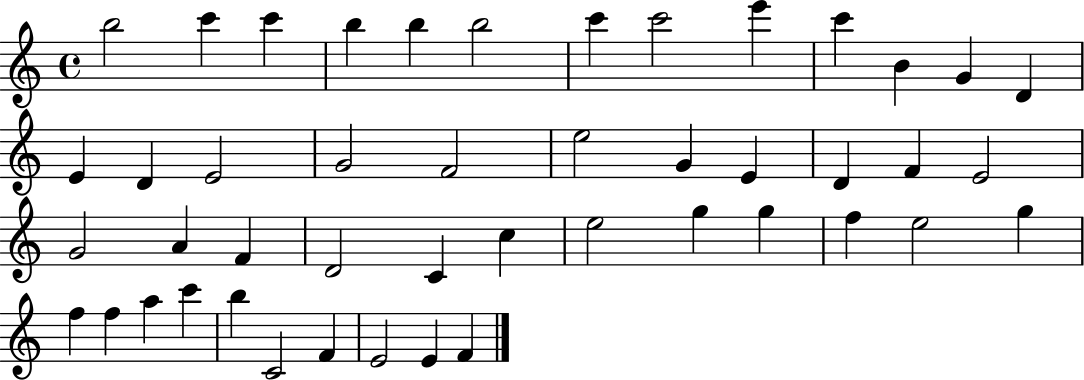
X:1
T:
M:C
L:1/8
K:C
b4 c'2 c'2 | b2 b2 b4 | c'2 c'4 e'2 | c'2 B2 G2 D2 |
E2 D2 E4 | G4 F4 | e4 G2 E2 | D2 F2 E4 |
G4 A2 F2 | D4 C2 c2 | e4 g2 g2 | f2 e4 g2 |
f2 f2 a2 c'2 | b2 C4 F2 | E4 E2 F2 |]